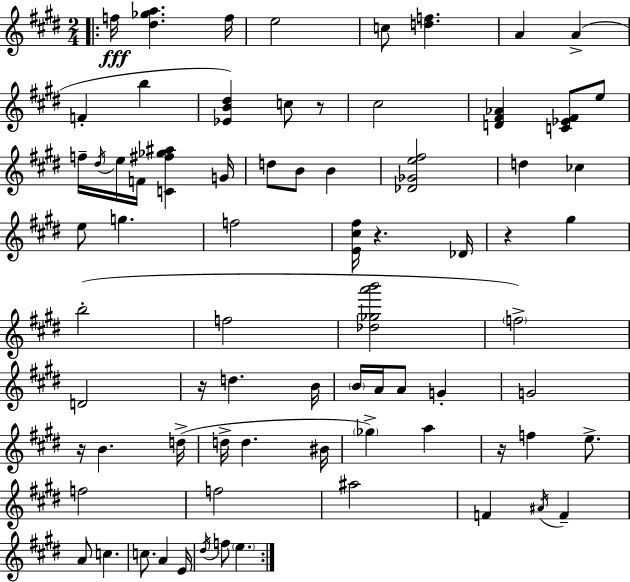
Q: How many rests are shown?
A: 6